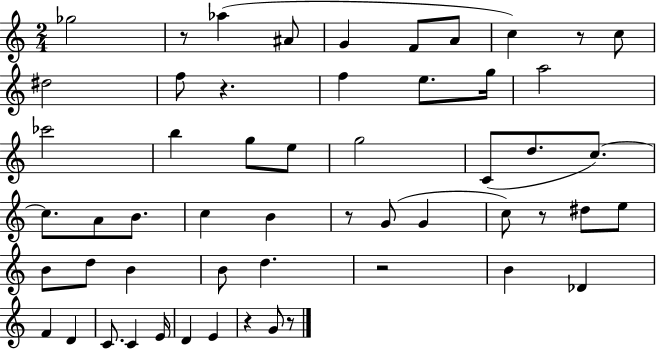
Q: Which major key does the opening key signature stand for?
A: C major